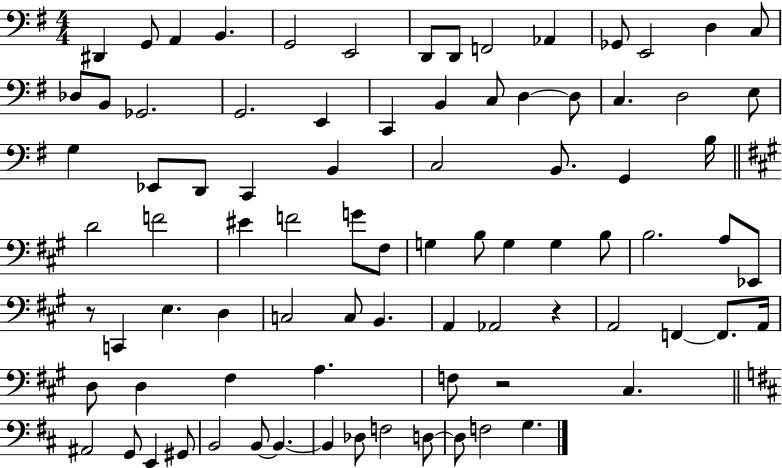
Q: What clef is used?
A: bass